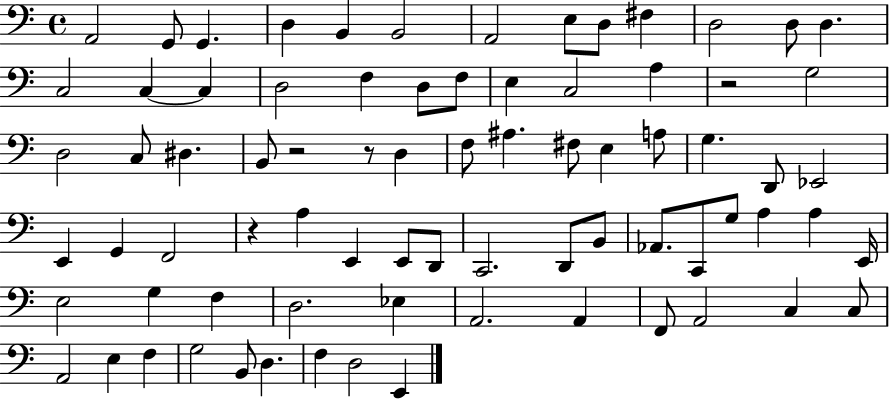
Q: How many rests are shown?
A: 4